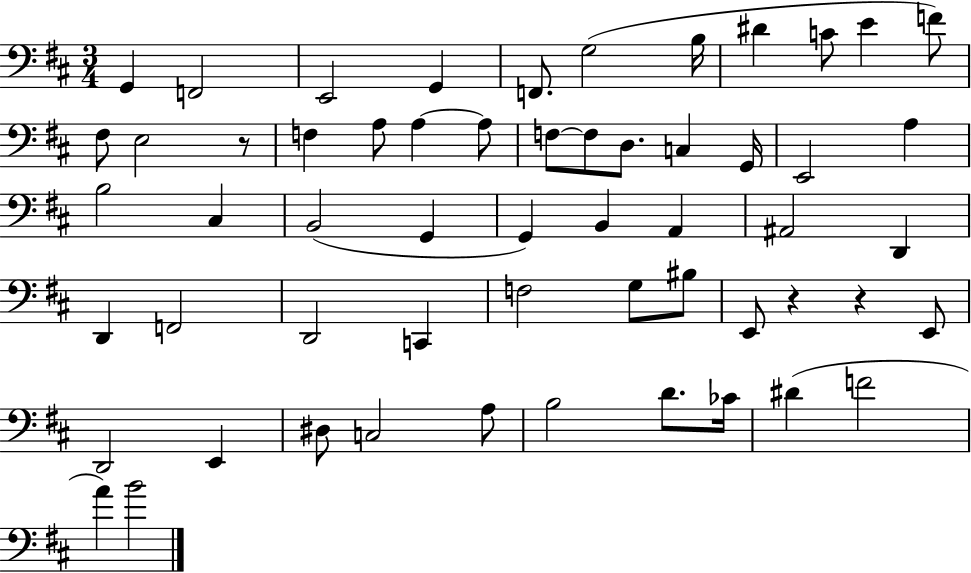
{
  \clef bass
  \numericTimeSignature
  \time 3/4
  \key d \major
  g,4 f,2 | e,2 g,4 | f,8. g2( b16 | dis'4 c'8 e'4 f'8) | \break fis8 e2 r8 | f4 a8 a4~ a8 | f8~ f8 d8. c4 g,16 | e,2 a4 | \break b2 cis4 | b,2( g,4 | g,4) b,4 a,4 | ais,2 d,4 | \break d,4 f,2 | d,2 c,4 | f2 g8 bis8 | e,8 r4 r4 e,8 | \break d,2 e,4 | dis8 c2 a8 | b2 d'8. ces'16 | dis'4( f'2 | \break a'4) b'2 | \bar "|."
}